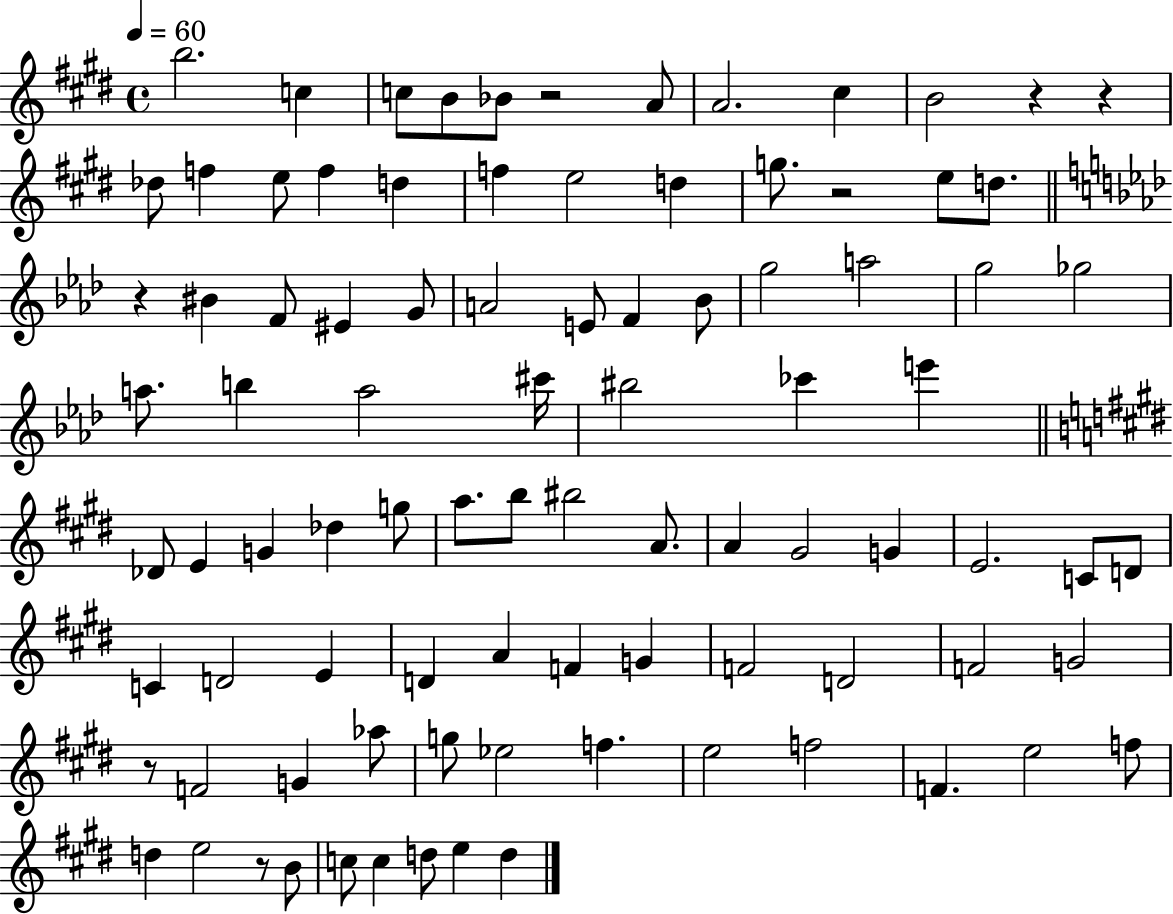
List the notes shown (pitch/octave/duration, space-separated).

B5/h. C5/q C5/e B4/e Bb4/e R/h A4/e A4/h. C#5/q B4/h R/q R/q Db5/e F5/q E5/e F5/q D5/q F5/q E5/h D5/q G5/e. R/h E5/e D5/e. R/q B#4/q F4/e E#4/q G4/e A4/h E4/e F4/q Bb4/e G5/h A5/h G5/h Gb5/h A5/e. B5/q A5/h C#6/s B#5/h Cb6/q E6/q Db4/e E4/q G4/q Db5/q G5/e A5/e. B5/e B#5/h A4/e. A4/q G#4/h G4/q E4/h. C4/e D4/e C4/q D4/h E4/q D4/q A4/q F4/q G4/q F4/h D4/h F4/h G4/h R/e F4/h G4/q Ab5/e G5/e Eb5/h F5/q. E5/h F5/h F4/q. E5/h F5/e D5/q E5/h R/e B4/e C5/e C5/q D5/e E5/q D5/q